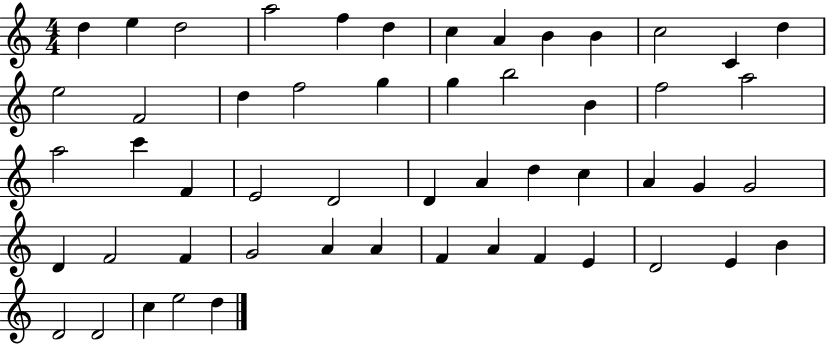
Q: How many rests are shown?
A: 0